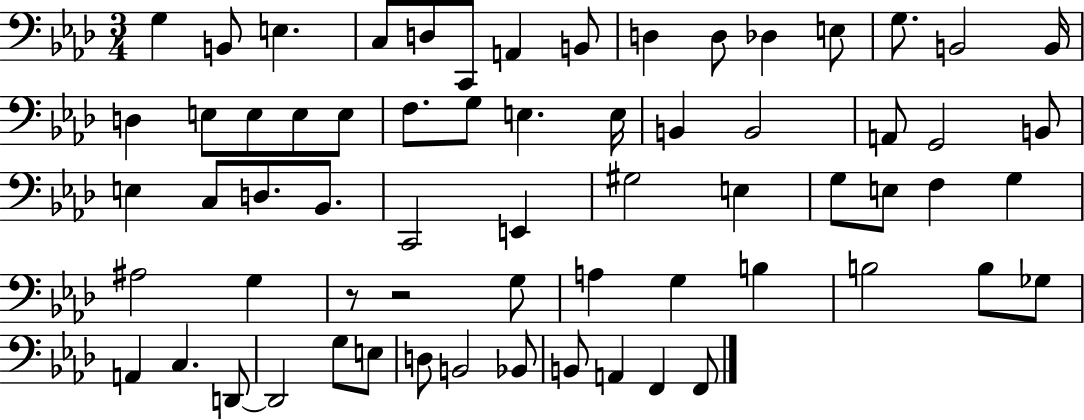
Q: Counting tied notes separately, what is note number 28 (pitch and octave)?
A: G2